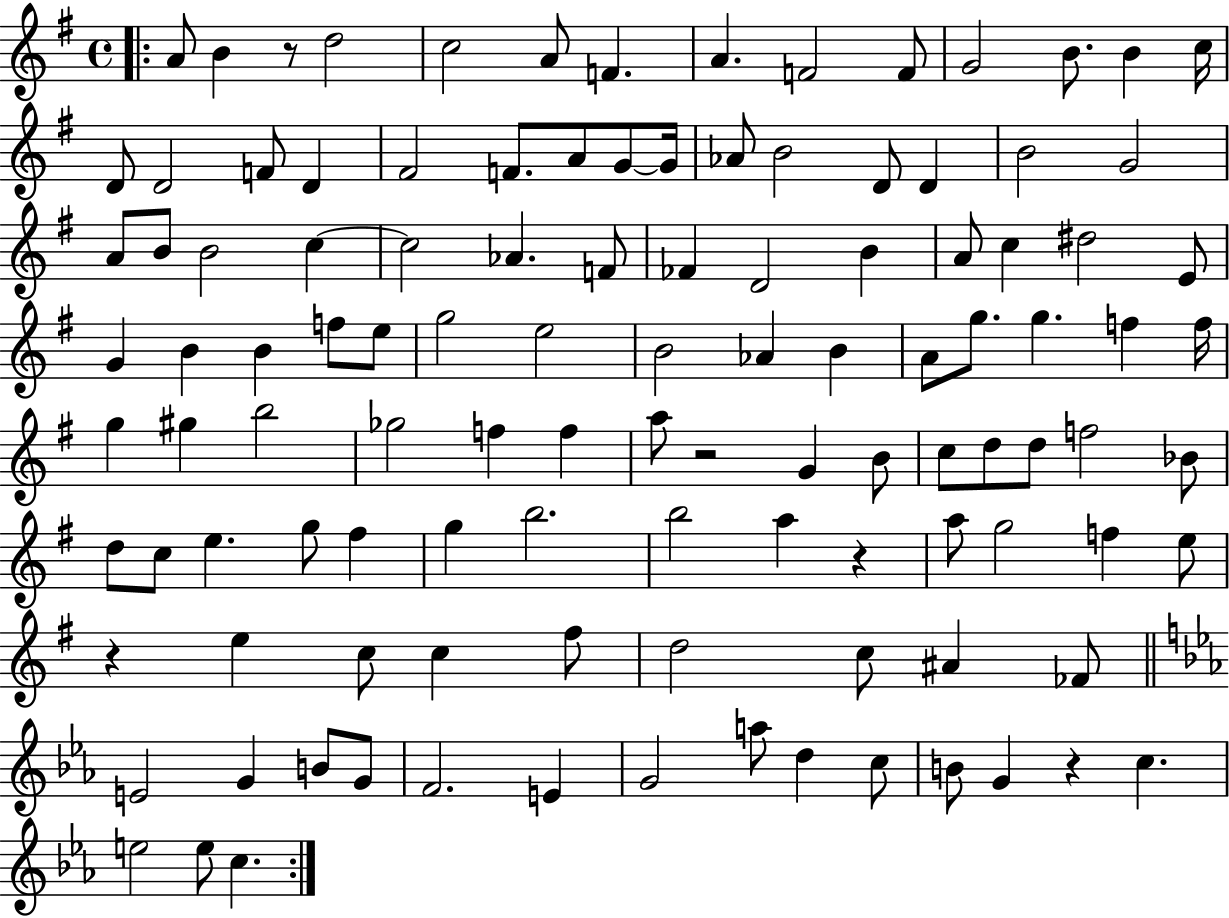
X:1
T:
M:C
L:1/8
K:G
|: A B2 z d4 | c4 A =F3 | A3 =F4 =F | G4 B3/2 B2 c/2 |
D D4 =F D2 | F4 =F3/2 A G- G/2 | _A B4 D D2 | B4 G4 |
A B B4 c2- | c4 _A3 =F | _F2 D4 B2 | A c2 ^d4 E |
G2 B2 B2 =f e | g4 e4 | B4 _A2 B2 | A g3/2 g3 =f2 =f/2 |
g2 ^g2 b4 | _g4 =f2 =f2 | a z4 G2 B | c d d =f4 _B |
d c e3 g f2 | g2 b6 | b4 a2 z2 | a g4 =f2 e |
z2 e2 c c2 f | d4 c ^A2 _F ||
K:Eb
=E4 G2 =B G | F6 =E2 | G4 =a d2 c | =B G2 z2 c3 |
=e4 =e c3 :|